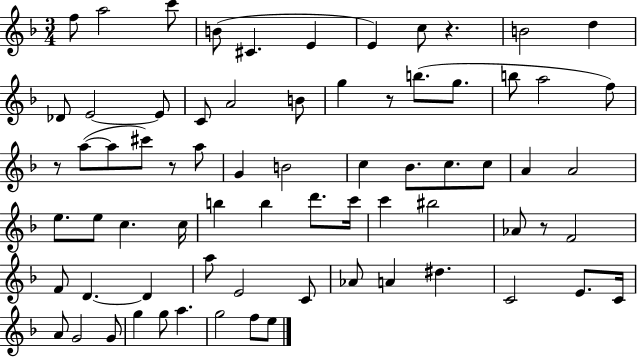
{
  \clef treble
  \numericTimeSignature
  \time 3/4
  \key f \major
  f''8 a''2 c'''8 | b'8( cis'4. e'4 | e'4) c''8 r4. | b'2 d''4 | \break des'8 e'2~ e'8 | c'8 a'2 b'8 | g''4 r8 b''8.( g''8. | b''8 a''2 f''8) | \break r8 a''8~( a''8 cis'''8) r8 a''8 | g'4 b'2 | c''4 bes'8. c''8. c''8 | a'4 a'2 | \break e''8. e''8 c''4. c''16 | b''4 b''4 d'''8. c'''16 | c'''4 bis''2 | aes'8 r8 f'2 | \break f'8 d'4.~ d'4 | a''8 e'2 c'8 | aes'8 a'4 dis''4. | c'2 e'8. c'16 | \break a'8 g'2 g'8 | g''4 g''8 a''4. | g''2 f''8 e''8 | \bar "|."
}